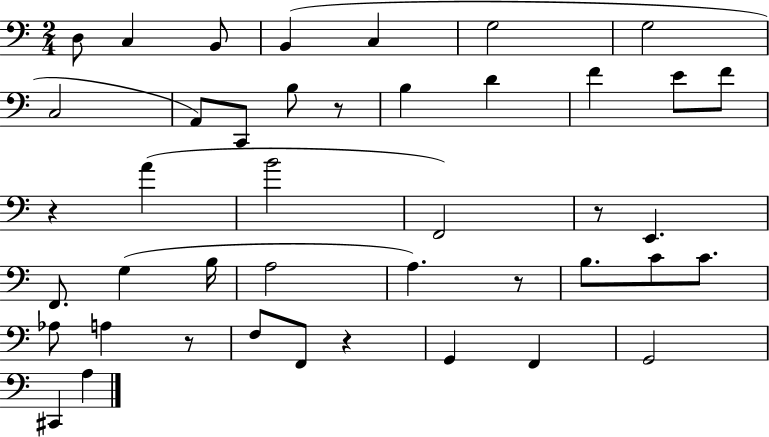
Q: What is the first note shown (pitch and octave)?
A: D3